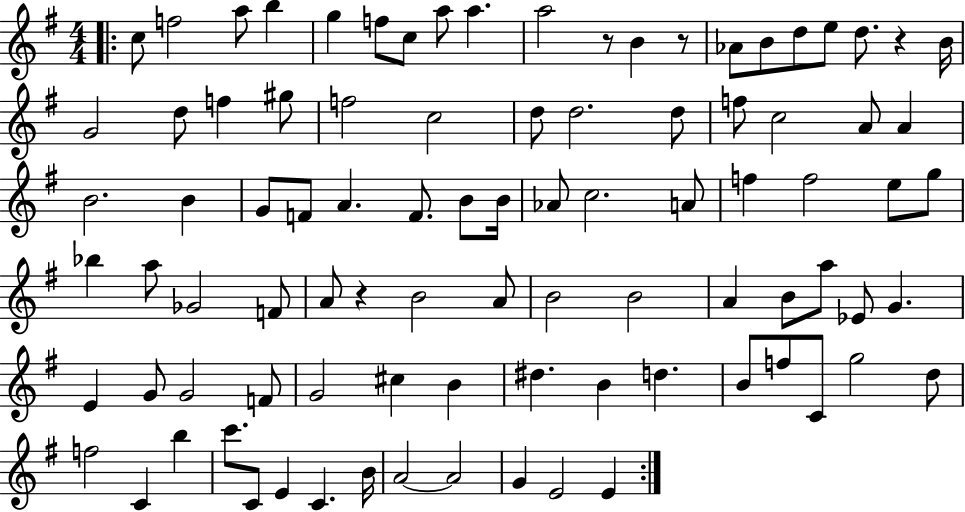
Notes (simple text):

C5/e F5/h A5/e B5/q G5/q F5/e C5/e A5/e A5/q. A5/h R/e B4/q R/e Ab4/e B4/e D5/e E5/e D5/e. R/q B4/s G4/h D5/e F5/q G#5/e F5/h C5/h D5/e D5/h. D5/e F5/e C5/h A4/e A4/q B4/h. B4/q G4/e F4/e A4/q. F4/e. B4/e B4/s Ab4/e C5/h. A4/e F5/q F5/h E5/e G5/e Bb5/q A5/e Gb4/h F4/e A4/e R/q B4/h A4/e B4/h B4/h A4/q B4/e A5/e Eb4/e G4/q. E4/q G4/e G4/h F4/e G4/h C#5/q B4/q D#5/q. B4/q D5/q. B4/e F5/e C4/e G5/h D5/e F5/h C4/q B5/q C6/e. C4/e E4/q C4/q. B4/s A4/h A4/h G4/q E4/h E4/q